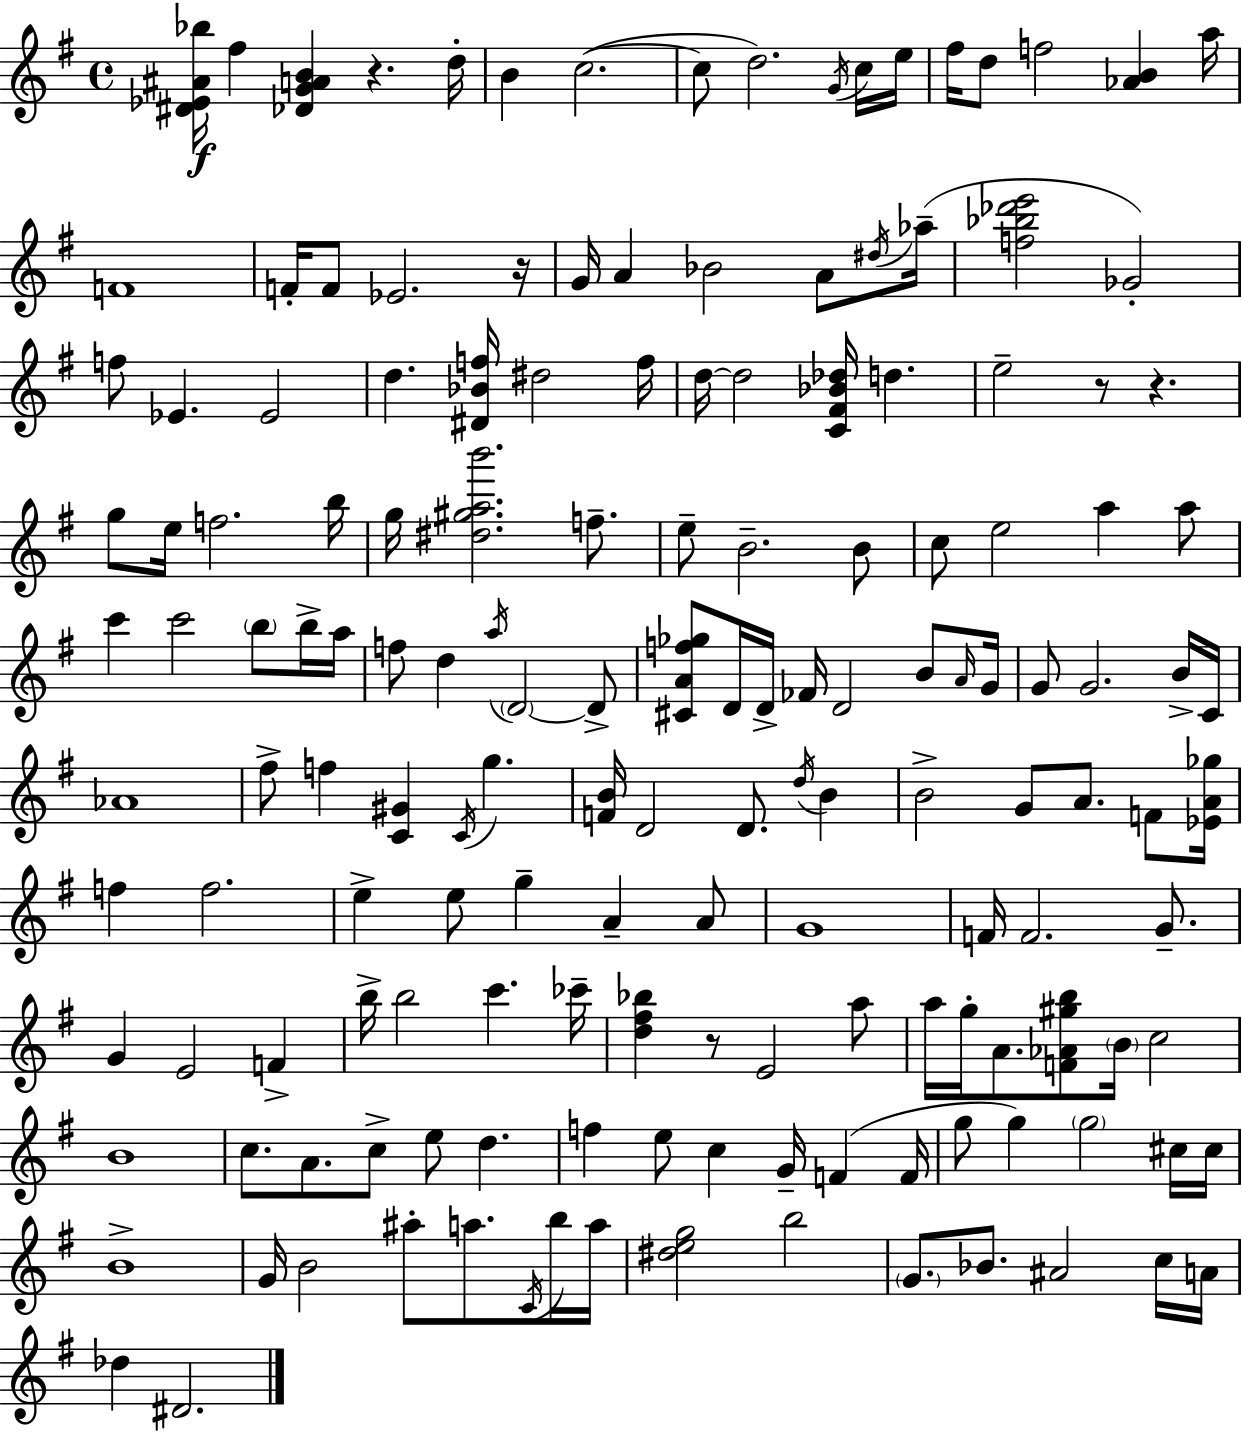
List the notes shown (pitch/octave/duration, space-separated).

[D#4,Eb4,A#4,Bb5]/s F#5/q [Db4,G4,A4,B4]/q R/q. D5/s B4/q C5/h. C5/e D5/h. {G4/s} C5/s E5/s F#5/s D5/e F5/h [Ab4,B4]/q A5/s F4/w F4/s F4/e Eb4/h. R/s G4/s A4/q Bb4/h A4/e {D#5/s} Ab5/s [F5,Bb5,Db6,E6]/h Gb4/h F5/e Eb4/q. Eb4/h D5/q. [D#4,Bb4,F5]/s D#5/h F5/s D5/s D5/h [C4,F#4,Bb4,Db5]/s D5/q. E5/h R/e R/q. G5/e E5/s F5/h. B5/s G5/s [D#5,G#5,A5,B6]/h. F5/e. E5/e B4/h. B4/e C5/e E5/h A5/q A5/e C6/q C6/h B5/e B5/s A5/s F5/e D5/q {A5/s} D4/h D4/e [C#4,A4,F5,Gb5]/e D4/s D4/s Fb4/s D4/h B4/e {A4/s} G4/s G4/e G4/h. B4/s C4/s Ab4/w F#5/e F5/q [C4,G#4]/q {C4/s} G5/q. [F4,B4]/s D4/h D4/e. {D5/s} B4/q B4/h G4/e A4/e. F4/e [Eb4,A4,Gb5]/s F5/q F5/h. E5/q E5/e G5/q A4/q A4/e G4/w F4/s F4/h. G4/e. G4/q E4/h F4/q B5/s B5/h C6/q. Cb6/s [D5,F#5,Bb5]/q R/e E4/h A5/e A5/s G5/s A4/e. [F4,Ab4,G#5,B5]/e B4/s C5/h B4/w C5/e. A4/e. C5/e E5/e D5/q. F5/q E5/e C5/q G4/s F4/q F4/s G5/e G5/q G5/h C#5/s C#5/s B4/w G4/s B4/h A#5/e A5/e. {C4/s} B5/s A5/s [D#5,E5,G5]/h B5/h G4/e. Bb4/e. A#4/h C5/s A4/s Db5/q D#4/h.